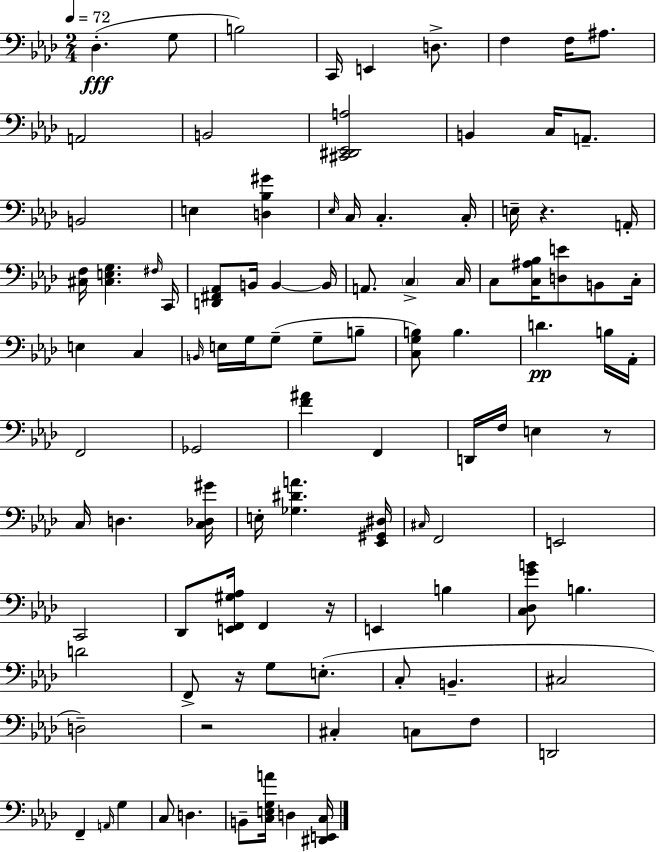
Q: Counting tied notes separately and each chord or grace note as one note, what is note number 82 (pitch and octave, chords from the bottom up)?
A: C3